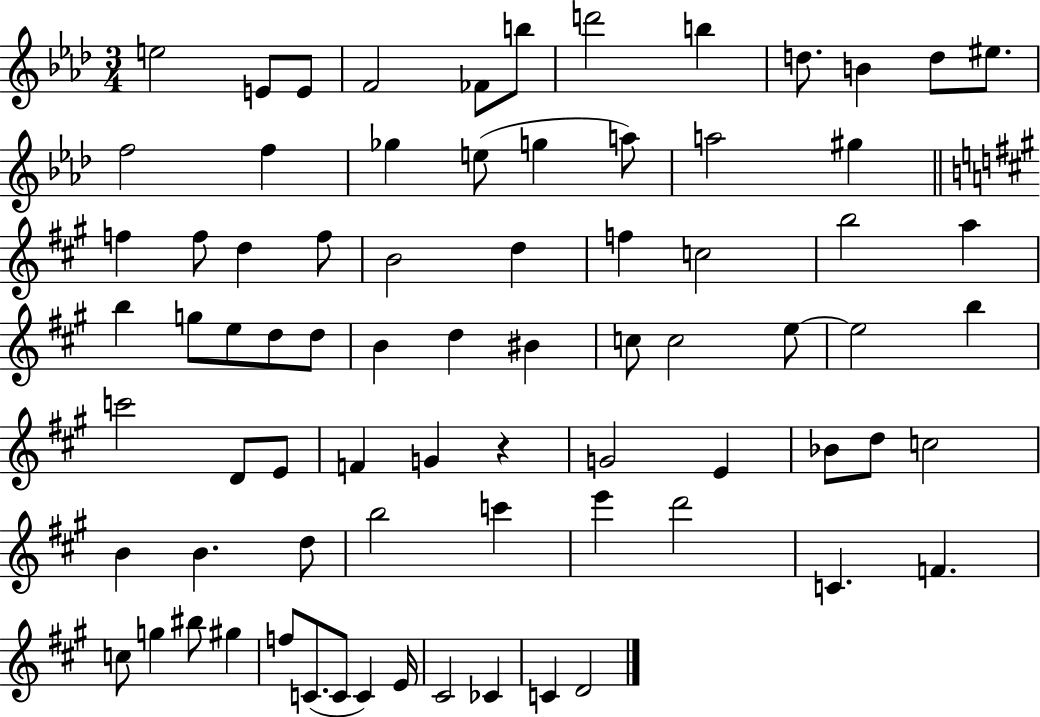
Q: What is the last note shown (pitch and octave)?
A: D4